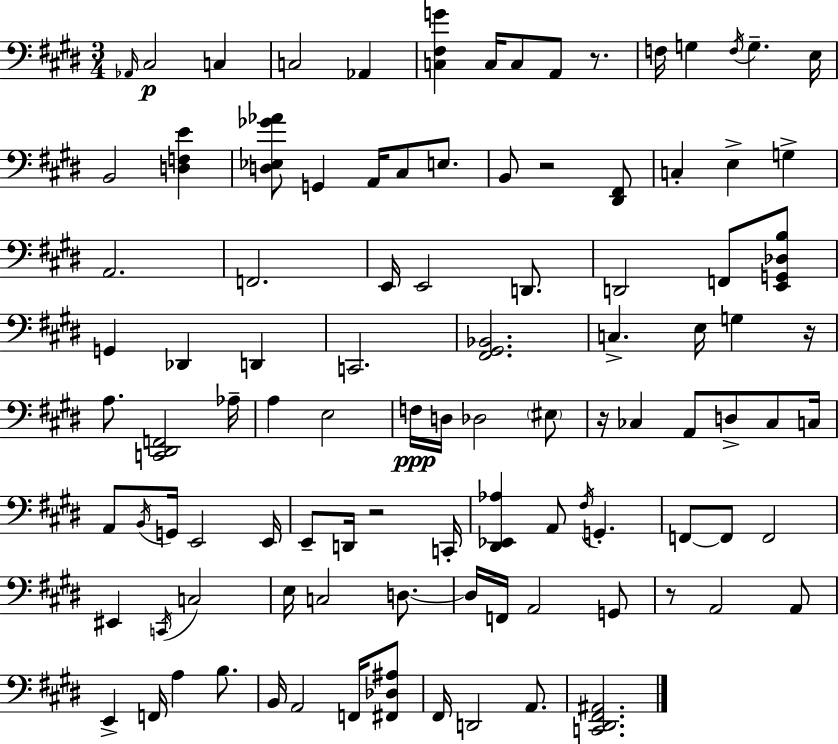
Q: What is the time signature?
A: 3/4